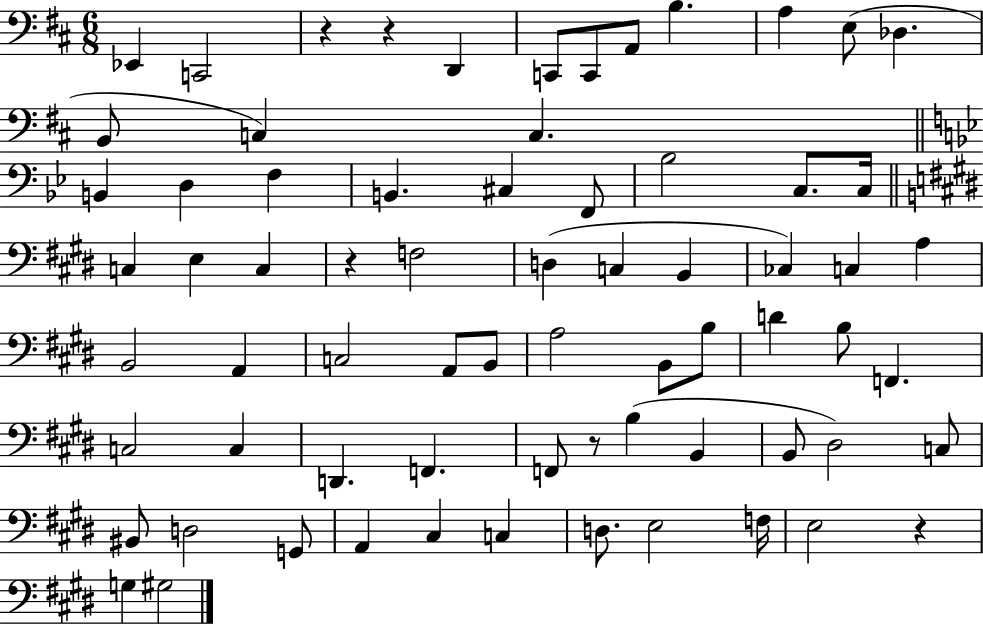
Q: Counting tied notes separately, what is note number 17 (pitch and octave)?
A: B2